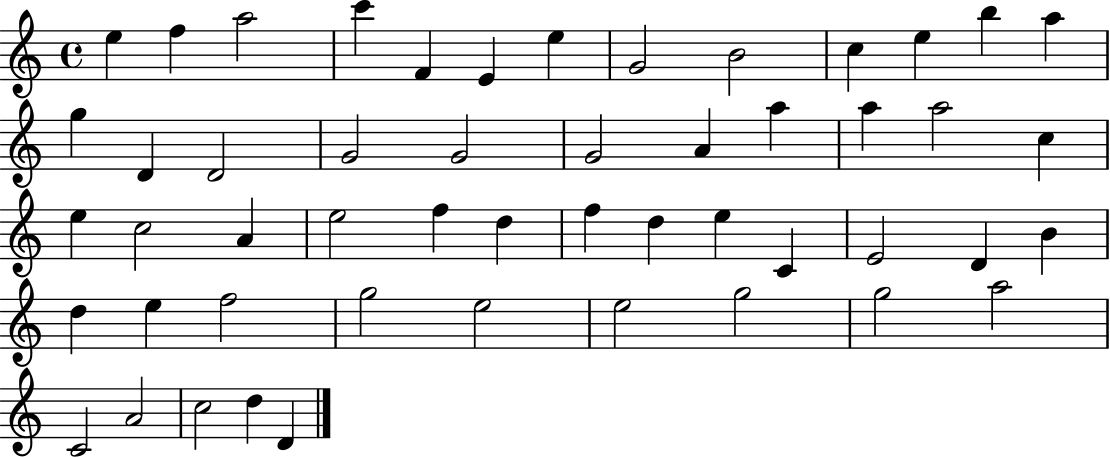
E5/q F5/q A5/h C6/q F4/q E4/q E5/q G4/h B4/h C5/q E5/q B5/q A5/q G5/q D4/q D4/h G4/h G4/h G4/h A4/q A5/q A5/q A5/h C5/q E5/q C5/h A4/q E5/h F5/q D5/q F5/q D5/q E5/q C4/q E4/h D4/q B4/q D5/q E5/q F5/h G5/h E5/h E5/h G5/h G5/h A5/h C4/h A4/h C5/h D5/q D4/q